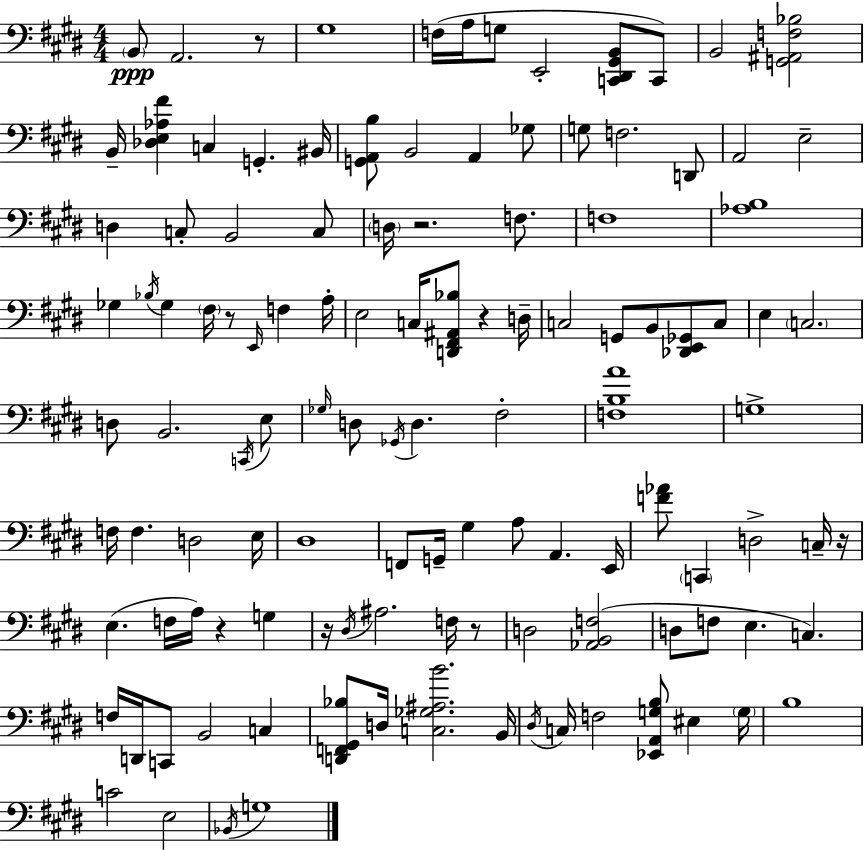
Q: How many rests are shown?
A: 8